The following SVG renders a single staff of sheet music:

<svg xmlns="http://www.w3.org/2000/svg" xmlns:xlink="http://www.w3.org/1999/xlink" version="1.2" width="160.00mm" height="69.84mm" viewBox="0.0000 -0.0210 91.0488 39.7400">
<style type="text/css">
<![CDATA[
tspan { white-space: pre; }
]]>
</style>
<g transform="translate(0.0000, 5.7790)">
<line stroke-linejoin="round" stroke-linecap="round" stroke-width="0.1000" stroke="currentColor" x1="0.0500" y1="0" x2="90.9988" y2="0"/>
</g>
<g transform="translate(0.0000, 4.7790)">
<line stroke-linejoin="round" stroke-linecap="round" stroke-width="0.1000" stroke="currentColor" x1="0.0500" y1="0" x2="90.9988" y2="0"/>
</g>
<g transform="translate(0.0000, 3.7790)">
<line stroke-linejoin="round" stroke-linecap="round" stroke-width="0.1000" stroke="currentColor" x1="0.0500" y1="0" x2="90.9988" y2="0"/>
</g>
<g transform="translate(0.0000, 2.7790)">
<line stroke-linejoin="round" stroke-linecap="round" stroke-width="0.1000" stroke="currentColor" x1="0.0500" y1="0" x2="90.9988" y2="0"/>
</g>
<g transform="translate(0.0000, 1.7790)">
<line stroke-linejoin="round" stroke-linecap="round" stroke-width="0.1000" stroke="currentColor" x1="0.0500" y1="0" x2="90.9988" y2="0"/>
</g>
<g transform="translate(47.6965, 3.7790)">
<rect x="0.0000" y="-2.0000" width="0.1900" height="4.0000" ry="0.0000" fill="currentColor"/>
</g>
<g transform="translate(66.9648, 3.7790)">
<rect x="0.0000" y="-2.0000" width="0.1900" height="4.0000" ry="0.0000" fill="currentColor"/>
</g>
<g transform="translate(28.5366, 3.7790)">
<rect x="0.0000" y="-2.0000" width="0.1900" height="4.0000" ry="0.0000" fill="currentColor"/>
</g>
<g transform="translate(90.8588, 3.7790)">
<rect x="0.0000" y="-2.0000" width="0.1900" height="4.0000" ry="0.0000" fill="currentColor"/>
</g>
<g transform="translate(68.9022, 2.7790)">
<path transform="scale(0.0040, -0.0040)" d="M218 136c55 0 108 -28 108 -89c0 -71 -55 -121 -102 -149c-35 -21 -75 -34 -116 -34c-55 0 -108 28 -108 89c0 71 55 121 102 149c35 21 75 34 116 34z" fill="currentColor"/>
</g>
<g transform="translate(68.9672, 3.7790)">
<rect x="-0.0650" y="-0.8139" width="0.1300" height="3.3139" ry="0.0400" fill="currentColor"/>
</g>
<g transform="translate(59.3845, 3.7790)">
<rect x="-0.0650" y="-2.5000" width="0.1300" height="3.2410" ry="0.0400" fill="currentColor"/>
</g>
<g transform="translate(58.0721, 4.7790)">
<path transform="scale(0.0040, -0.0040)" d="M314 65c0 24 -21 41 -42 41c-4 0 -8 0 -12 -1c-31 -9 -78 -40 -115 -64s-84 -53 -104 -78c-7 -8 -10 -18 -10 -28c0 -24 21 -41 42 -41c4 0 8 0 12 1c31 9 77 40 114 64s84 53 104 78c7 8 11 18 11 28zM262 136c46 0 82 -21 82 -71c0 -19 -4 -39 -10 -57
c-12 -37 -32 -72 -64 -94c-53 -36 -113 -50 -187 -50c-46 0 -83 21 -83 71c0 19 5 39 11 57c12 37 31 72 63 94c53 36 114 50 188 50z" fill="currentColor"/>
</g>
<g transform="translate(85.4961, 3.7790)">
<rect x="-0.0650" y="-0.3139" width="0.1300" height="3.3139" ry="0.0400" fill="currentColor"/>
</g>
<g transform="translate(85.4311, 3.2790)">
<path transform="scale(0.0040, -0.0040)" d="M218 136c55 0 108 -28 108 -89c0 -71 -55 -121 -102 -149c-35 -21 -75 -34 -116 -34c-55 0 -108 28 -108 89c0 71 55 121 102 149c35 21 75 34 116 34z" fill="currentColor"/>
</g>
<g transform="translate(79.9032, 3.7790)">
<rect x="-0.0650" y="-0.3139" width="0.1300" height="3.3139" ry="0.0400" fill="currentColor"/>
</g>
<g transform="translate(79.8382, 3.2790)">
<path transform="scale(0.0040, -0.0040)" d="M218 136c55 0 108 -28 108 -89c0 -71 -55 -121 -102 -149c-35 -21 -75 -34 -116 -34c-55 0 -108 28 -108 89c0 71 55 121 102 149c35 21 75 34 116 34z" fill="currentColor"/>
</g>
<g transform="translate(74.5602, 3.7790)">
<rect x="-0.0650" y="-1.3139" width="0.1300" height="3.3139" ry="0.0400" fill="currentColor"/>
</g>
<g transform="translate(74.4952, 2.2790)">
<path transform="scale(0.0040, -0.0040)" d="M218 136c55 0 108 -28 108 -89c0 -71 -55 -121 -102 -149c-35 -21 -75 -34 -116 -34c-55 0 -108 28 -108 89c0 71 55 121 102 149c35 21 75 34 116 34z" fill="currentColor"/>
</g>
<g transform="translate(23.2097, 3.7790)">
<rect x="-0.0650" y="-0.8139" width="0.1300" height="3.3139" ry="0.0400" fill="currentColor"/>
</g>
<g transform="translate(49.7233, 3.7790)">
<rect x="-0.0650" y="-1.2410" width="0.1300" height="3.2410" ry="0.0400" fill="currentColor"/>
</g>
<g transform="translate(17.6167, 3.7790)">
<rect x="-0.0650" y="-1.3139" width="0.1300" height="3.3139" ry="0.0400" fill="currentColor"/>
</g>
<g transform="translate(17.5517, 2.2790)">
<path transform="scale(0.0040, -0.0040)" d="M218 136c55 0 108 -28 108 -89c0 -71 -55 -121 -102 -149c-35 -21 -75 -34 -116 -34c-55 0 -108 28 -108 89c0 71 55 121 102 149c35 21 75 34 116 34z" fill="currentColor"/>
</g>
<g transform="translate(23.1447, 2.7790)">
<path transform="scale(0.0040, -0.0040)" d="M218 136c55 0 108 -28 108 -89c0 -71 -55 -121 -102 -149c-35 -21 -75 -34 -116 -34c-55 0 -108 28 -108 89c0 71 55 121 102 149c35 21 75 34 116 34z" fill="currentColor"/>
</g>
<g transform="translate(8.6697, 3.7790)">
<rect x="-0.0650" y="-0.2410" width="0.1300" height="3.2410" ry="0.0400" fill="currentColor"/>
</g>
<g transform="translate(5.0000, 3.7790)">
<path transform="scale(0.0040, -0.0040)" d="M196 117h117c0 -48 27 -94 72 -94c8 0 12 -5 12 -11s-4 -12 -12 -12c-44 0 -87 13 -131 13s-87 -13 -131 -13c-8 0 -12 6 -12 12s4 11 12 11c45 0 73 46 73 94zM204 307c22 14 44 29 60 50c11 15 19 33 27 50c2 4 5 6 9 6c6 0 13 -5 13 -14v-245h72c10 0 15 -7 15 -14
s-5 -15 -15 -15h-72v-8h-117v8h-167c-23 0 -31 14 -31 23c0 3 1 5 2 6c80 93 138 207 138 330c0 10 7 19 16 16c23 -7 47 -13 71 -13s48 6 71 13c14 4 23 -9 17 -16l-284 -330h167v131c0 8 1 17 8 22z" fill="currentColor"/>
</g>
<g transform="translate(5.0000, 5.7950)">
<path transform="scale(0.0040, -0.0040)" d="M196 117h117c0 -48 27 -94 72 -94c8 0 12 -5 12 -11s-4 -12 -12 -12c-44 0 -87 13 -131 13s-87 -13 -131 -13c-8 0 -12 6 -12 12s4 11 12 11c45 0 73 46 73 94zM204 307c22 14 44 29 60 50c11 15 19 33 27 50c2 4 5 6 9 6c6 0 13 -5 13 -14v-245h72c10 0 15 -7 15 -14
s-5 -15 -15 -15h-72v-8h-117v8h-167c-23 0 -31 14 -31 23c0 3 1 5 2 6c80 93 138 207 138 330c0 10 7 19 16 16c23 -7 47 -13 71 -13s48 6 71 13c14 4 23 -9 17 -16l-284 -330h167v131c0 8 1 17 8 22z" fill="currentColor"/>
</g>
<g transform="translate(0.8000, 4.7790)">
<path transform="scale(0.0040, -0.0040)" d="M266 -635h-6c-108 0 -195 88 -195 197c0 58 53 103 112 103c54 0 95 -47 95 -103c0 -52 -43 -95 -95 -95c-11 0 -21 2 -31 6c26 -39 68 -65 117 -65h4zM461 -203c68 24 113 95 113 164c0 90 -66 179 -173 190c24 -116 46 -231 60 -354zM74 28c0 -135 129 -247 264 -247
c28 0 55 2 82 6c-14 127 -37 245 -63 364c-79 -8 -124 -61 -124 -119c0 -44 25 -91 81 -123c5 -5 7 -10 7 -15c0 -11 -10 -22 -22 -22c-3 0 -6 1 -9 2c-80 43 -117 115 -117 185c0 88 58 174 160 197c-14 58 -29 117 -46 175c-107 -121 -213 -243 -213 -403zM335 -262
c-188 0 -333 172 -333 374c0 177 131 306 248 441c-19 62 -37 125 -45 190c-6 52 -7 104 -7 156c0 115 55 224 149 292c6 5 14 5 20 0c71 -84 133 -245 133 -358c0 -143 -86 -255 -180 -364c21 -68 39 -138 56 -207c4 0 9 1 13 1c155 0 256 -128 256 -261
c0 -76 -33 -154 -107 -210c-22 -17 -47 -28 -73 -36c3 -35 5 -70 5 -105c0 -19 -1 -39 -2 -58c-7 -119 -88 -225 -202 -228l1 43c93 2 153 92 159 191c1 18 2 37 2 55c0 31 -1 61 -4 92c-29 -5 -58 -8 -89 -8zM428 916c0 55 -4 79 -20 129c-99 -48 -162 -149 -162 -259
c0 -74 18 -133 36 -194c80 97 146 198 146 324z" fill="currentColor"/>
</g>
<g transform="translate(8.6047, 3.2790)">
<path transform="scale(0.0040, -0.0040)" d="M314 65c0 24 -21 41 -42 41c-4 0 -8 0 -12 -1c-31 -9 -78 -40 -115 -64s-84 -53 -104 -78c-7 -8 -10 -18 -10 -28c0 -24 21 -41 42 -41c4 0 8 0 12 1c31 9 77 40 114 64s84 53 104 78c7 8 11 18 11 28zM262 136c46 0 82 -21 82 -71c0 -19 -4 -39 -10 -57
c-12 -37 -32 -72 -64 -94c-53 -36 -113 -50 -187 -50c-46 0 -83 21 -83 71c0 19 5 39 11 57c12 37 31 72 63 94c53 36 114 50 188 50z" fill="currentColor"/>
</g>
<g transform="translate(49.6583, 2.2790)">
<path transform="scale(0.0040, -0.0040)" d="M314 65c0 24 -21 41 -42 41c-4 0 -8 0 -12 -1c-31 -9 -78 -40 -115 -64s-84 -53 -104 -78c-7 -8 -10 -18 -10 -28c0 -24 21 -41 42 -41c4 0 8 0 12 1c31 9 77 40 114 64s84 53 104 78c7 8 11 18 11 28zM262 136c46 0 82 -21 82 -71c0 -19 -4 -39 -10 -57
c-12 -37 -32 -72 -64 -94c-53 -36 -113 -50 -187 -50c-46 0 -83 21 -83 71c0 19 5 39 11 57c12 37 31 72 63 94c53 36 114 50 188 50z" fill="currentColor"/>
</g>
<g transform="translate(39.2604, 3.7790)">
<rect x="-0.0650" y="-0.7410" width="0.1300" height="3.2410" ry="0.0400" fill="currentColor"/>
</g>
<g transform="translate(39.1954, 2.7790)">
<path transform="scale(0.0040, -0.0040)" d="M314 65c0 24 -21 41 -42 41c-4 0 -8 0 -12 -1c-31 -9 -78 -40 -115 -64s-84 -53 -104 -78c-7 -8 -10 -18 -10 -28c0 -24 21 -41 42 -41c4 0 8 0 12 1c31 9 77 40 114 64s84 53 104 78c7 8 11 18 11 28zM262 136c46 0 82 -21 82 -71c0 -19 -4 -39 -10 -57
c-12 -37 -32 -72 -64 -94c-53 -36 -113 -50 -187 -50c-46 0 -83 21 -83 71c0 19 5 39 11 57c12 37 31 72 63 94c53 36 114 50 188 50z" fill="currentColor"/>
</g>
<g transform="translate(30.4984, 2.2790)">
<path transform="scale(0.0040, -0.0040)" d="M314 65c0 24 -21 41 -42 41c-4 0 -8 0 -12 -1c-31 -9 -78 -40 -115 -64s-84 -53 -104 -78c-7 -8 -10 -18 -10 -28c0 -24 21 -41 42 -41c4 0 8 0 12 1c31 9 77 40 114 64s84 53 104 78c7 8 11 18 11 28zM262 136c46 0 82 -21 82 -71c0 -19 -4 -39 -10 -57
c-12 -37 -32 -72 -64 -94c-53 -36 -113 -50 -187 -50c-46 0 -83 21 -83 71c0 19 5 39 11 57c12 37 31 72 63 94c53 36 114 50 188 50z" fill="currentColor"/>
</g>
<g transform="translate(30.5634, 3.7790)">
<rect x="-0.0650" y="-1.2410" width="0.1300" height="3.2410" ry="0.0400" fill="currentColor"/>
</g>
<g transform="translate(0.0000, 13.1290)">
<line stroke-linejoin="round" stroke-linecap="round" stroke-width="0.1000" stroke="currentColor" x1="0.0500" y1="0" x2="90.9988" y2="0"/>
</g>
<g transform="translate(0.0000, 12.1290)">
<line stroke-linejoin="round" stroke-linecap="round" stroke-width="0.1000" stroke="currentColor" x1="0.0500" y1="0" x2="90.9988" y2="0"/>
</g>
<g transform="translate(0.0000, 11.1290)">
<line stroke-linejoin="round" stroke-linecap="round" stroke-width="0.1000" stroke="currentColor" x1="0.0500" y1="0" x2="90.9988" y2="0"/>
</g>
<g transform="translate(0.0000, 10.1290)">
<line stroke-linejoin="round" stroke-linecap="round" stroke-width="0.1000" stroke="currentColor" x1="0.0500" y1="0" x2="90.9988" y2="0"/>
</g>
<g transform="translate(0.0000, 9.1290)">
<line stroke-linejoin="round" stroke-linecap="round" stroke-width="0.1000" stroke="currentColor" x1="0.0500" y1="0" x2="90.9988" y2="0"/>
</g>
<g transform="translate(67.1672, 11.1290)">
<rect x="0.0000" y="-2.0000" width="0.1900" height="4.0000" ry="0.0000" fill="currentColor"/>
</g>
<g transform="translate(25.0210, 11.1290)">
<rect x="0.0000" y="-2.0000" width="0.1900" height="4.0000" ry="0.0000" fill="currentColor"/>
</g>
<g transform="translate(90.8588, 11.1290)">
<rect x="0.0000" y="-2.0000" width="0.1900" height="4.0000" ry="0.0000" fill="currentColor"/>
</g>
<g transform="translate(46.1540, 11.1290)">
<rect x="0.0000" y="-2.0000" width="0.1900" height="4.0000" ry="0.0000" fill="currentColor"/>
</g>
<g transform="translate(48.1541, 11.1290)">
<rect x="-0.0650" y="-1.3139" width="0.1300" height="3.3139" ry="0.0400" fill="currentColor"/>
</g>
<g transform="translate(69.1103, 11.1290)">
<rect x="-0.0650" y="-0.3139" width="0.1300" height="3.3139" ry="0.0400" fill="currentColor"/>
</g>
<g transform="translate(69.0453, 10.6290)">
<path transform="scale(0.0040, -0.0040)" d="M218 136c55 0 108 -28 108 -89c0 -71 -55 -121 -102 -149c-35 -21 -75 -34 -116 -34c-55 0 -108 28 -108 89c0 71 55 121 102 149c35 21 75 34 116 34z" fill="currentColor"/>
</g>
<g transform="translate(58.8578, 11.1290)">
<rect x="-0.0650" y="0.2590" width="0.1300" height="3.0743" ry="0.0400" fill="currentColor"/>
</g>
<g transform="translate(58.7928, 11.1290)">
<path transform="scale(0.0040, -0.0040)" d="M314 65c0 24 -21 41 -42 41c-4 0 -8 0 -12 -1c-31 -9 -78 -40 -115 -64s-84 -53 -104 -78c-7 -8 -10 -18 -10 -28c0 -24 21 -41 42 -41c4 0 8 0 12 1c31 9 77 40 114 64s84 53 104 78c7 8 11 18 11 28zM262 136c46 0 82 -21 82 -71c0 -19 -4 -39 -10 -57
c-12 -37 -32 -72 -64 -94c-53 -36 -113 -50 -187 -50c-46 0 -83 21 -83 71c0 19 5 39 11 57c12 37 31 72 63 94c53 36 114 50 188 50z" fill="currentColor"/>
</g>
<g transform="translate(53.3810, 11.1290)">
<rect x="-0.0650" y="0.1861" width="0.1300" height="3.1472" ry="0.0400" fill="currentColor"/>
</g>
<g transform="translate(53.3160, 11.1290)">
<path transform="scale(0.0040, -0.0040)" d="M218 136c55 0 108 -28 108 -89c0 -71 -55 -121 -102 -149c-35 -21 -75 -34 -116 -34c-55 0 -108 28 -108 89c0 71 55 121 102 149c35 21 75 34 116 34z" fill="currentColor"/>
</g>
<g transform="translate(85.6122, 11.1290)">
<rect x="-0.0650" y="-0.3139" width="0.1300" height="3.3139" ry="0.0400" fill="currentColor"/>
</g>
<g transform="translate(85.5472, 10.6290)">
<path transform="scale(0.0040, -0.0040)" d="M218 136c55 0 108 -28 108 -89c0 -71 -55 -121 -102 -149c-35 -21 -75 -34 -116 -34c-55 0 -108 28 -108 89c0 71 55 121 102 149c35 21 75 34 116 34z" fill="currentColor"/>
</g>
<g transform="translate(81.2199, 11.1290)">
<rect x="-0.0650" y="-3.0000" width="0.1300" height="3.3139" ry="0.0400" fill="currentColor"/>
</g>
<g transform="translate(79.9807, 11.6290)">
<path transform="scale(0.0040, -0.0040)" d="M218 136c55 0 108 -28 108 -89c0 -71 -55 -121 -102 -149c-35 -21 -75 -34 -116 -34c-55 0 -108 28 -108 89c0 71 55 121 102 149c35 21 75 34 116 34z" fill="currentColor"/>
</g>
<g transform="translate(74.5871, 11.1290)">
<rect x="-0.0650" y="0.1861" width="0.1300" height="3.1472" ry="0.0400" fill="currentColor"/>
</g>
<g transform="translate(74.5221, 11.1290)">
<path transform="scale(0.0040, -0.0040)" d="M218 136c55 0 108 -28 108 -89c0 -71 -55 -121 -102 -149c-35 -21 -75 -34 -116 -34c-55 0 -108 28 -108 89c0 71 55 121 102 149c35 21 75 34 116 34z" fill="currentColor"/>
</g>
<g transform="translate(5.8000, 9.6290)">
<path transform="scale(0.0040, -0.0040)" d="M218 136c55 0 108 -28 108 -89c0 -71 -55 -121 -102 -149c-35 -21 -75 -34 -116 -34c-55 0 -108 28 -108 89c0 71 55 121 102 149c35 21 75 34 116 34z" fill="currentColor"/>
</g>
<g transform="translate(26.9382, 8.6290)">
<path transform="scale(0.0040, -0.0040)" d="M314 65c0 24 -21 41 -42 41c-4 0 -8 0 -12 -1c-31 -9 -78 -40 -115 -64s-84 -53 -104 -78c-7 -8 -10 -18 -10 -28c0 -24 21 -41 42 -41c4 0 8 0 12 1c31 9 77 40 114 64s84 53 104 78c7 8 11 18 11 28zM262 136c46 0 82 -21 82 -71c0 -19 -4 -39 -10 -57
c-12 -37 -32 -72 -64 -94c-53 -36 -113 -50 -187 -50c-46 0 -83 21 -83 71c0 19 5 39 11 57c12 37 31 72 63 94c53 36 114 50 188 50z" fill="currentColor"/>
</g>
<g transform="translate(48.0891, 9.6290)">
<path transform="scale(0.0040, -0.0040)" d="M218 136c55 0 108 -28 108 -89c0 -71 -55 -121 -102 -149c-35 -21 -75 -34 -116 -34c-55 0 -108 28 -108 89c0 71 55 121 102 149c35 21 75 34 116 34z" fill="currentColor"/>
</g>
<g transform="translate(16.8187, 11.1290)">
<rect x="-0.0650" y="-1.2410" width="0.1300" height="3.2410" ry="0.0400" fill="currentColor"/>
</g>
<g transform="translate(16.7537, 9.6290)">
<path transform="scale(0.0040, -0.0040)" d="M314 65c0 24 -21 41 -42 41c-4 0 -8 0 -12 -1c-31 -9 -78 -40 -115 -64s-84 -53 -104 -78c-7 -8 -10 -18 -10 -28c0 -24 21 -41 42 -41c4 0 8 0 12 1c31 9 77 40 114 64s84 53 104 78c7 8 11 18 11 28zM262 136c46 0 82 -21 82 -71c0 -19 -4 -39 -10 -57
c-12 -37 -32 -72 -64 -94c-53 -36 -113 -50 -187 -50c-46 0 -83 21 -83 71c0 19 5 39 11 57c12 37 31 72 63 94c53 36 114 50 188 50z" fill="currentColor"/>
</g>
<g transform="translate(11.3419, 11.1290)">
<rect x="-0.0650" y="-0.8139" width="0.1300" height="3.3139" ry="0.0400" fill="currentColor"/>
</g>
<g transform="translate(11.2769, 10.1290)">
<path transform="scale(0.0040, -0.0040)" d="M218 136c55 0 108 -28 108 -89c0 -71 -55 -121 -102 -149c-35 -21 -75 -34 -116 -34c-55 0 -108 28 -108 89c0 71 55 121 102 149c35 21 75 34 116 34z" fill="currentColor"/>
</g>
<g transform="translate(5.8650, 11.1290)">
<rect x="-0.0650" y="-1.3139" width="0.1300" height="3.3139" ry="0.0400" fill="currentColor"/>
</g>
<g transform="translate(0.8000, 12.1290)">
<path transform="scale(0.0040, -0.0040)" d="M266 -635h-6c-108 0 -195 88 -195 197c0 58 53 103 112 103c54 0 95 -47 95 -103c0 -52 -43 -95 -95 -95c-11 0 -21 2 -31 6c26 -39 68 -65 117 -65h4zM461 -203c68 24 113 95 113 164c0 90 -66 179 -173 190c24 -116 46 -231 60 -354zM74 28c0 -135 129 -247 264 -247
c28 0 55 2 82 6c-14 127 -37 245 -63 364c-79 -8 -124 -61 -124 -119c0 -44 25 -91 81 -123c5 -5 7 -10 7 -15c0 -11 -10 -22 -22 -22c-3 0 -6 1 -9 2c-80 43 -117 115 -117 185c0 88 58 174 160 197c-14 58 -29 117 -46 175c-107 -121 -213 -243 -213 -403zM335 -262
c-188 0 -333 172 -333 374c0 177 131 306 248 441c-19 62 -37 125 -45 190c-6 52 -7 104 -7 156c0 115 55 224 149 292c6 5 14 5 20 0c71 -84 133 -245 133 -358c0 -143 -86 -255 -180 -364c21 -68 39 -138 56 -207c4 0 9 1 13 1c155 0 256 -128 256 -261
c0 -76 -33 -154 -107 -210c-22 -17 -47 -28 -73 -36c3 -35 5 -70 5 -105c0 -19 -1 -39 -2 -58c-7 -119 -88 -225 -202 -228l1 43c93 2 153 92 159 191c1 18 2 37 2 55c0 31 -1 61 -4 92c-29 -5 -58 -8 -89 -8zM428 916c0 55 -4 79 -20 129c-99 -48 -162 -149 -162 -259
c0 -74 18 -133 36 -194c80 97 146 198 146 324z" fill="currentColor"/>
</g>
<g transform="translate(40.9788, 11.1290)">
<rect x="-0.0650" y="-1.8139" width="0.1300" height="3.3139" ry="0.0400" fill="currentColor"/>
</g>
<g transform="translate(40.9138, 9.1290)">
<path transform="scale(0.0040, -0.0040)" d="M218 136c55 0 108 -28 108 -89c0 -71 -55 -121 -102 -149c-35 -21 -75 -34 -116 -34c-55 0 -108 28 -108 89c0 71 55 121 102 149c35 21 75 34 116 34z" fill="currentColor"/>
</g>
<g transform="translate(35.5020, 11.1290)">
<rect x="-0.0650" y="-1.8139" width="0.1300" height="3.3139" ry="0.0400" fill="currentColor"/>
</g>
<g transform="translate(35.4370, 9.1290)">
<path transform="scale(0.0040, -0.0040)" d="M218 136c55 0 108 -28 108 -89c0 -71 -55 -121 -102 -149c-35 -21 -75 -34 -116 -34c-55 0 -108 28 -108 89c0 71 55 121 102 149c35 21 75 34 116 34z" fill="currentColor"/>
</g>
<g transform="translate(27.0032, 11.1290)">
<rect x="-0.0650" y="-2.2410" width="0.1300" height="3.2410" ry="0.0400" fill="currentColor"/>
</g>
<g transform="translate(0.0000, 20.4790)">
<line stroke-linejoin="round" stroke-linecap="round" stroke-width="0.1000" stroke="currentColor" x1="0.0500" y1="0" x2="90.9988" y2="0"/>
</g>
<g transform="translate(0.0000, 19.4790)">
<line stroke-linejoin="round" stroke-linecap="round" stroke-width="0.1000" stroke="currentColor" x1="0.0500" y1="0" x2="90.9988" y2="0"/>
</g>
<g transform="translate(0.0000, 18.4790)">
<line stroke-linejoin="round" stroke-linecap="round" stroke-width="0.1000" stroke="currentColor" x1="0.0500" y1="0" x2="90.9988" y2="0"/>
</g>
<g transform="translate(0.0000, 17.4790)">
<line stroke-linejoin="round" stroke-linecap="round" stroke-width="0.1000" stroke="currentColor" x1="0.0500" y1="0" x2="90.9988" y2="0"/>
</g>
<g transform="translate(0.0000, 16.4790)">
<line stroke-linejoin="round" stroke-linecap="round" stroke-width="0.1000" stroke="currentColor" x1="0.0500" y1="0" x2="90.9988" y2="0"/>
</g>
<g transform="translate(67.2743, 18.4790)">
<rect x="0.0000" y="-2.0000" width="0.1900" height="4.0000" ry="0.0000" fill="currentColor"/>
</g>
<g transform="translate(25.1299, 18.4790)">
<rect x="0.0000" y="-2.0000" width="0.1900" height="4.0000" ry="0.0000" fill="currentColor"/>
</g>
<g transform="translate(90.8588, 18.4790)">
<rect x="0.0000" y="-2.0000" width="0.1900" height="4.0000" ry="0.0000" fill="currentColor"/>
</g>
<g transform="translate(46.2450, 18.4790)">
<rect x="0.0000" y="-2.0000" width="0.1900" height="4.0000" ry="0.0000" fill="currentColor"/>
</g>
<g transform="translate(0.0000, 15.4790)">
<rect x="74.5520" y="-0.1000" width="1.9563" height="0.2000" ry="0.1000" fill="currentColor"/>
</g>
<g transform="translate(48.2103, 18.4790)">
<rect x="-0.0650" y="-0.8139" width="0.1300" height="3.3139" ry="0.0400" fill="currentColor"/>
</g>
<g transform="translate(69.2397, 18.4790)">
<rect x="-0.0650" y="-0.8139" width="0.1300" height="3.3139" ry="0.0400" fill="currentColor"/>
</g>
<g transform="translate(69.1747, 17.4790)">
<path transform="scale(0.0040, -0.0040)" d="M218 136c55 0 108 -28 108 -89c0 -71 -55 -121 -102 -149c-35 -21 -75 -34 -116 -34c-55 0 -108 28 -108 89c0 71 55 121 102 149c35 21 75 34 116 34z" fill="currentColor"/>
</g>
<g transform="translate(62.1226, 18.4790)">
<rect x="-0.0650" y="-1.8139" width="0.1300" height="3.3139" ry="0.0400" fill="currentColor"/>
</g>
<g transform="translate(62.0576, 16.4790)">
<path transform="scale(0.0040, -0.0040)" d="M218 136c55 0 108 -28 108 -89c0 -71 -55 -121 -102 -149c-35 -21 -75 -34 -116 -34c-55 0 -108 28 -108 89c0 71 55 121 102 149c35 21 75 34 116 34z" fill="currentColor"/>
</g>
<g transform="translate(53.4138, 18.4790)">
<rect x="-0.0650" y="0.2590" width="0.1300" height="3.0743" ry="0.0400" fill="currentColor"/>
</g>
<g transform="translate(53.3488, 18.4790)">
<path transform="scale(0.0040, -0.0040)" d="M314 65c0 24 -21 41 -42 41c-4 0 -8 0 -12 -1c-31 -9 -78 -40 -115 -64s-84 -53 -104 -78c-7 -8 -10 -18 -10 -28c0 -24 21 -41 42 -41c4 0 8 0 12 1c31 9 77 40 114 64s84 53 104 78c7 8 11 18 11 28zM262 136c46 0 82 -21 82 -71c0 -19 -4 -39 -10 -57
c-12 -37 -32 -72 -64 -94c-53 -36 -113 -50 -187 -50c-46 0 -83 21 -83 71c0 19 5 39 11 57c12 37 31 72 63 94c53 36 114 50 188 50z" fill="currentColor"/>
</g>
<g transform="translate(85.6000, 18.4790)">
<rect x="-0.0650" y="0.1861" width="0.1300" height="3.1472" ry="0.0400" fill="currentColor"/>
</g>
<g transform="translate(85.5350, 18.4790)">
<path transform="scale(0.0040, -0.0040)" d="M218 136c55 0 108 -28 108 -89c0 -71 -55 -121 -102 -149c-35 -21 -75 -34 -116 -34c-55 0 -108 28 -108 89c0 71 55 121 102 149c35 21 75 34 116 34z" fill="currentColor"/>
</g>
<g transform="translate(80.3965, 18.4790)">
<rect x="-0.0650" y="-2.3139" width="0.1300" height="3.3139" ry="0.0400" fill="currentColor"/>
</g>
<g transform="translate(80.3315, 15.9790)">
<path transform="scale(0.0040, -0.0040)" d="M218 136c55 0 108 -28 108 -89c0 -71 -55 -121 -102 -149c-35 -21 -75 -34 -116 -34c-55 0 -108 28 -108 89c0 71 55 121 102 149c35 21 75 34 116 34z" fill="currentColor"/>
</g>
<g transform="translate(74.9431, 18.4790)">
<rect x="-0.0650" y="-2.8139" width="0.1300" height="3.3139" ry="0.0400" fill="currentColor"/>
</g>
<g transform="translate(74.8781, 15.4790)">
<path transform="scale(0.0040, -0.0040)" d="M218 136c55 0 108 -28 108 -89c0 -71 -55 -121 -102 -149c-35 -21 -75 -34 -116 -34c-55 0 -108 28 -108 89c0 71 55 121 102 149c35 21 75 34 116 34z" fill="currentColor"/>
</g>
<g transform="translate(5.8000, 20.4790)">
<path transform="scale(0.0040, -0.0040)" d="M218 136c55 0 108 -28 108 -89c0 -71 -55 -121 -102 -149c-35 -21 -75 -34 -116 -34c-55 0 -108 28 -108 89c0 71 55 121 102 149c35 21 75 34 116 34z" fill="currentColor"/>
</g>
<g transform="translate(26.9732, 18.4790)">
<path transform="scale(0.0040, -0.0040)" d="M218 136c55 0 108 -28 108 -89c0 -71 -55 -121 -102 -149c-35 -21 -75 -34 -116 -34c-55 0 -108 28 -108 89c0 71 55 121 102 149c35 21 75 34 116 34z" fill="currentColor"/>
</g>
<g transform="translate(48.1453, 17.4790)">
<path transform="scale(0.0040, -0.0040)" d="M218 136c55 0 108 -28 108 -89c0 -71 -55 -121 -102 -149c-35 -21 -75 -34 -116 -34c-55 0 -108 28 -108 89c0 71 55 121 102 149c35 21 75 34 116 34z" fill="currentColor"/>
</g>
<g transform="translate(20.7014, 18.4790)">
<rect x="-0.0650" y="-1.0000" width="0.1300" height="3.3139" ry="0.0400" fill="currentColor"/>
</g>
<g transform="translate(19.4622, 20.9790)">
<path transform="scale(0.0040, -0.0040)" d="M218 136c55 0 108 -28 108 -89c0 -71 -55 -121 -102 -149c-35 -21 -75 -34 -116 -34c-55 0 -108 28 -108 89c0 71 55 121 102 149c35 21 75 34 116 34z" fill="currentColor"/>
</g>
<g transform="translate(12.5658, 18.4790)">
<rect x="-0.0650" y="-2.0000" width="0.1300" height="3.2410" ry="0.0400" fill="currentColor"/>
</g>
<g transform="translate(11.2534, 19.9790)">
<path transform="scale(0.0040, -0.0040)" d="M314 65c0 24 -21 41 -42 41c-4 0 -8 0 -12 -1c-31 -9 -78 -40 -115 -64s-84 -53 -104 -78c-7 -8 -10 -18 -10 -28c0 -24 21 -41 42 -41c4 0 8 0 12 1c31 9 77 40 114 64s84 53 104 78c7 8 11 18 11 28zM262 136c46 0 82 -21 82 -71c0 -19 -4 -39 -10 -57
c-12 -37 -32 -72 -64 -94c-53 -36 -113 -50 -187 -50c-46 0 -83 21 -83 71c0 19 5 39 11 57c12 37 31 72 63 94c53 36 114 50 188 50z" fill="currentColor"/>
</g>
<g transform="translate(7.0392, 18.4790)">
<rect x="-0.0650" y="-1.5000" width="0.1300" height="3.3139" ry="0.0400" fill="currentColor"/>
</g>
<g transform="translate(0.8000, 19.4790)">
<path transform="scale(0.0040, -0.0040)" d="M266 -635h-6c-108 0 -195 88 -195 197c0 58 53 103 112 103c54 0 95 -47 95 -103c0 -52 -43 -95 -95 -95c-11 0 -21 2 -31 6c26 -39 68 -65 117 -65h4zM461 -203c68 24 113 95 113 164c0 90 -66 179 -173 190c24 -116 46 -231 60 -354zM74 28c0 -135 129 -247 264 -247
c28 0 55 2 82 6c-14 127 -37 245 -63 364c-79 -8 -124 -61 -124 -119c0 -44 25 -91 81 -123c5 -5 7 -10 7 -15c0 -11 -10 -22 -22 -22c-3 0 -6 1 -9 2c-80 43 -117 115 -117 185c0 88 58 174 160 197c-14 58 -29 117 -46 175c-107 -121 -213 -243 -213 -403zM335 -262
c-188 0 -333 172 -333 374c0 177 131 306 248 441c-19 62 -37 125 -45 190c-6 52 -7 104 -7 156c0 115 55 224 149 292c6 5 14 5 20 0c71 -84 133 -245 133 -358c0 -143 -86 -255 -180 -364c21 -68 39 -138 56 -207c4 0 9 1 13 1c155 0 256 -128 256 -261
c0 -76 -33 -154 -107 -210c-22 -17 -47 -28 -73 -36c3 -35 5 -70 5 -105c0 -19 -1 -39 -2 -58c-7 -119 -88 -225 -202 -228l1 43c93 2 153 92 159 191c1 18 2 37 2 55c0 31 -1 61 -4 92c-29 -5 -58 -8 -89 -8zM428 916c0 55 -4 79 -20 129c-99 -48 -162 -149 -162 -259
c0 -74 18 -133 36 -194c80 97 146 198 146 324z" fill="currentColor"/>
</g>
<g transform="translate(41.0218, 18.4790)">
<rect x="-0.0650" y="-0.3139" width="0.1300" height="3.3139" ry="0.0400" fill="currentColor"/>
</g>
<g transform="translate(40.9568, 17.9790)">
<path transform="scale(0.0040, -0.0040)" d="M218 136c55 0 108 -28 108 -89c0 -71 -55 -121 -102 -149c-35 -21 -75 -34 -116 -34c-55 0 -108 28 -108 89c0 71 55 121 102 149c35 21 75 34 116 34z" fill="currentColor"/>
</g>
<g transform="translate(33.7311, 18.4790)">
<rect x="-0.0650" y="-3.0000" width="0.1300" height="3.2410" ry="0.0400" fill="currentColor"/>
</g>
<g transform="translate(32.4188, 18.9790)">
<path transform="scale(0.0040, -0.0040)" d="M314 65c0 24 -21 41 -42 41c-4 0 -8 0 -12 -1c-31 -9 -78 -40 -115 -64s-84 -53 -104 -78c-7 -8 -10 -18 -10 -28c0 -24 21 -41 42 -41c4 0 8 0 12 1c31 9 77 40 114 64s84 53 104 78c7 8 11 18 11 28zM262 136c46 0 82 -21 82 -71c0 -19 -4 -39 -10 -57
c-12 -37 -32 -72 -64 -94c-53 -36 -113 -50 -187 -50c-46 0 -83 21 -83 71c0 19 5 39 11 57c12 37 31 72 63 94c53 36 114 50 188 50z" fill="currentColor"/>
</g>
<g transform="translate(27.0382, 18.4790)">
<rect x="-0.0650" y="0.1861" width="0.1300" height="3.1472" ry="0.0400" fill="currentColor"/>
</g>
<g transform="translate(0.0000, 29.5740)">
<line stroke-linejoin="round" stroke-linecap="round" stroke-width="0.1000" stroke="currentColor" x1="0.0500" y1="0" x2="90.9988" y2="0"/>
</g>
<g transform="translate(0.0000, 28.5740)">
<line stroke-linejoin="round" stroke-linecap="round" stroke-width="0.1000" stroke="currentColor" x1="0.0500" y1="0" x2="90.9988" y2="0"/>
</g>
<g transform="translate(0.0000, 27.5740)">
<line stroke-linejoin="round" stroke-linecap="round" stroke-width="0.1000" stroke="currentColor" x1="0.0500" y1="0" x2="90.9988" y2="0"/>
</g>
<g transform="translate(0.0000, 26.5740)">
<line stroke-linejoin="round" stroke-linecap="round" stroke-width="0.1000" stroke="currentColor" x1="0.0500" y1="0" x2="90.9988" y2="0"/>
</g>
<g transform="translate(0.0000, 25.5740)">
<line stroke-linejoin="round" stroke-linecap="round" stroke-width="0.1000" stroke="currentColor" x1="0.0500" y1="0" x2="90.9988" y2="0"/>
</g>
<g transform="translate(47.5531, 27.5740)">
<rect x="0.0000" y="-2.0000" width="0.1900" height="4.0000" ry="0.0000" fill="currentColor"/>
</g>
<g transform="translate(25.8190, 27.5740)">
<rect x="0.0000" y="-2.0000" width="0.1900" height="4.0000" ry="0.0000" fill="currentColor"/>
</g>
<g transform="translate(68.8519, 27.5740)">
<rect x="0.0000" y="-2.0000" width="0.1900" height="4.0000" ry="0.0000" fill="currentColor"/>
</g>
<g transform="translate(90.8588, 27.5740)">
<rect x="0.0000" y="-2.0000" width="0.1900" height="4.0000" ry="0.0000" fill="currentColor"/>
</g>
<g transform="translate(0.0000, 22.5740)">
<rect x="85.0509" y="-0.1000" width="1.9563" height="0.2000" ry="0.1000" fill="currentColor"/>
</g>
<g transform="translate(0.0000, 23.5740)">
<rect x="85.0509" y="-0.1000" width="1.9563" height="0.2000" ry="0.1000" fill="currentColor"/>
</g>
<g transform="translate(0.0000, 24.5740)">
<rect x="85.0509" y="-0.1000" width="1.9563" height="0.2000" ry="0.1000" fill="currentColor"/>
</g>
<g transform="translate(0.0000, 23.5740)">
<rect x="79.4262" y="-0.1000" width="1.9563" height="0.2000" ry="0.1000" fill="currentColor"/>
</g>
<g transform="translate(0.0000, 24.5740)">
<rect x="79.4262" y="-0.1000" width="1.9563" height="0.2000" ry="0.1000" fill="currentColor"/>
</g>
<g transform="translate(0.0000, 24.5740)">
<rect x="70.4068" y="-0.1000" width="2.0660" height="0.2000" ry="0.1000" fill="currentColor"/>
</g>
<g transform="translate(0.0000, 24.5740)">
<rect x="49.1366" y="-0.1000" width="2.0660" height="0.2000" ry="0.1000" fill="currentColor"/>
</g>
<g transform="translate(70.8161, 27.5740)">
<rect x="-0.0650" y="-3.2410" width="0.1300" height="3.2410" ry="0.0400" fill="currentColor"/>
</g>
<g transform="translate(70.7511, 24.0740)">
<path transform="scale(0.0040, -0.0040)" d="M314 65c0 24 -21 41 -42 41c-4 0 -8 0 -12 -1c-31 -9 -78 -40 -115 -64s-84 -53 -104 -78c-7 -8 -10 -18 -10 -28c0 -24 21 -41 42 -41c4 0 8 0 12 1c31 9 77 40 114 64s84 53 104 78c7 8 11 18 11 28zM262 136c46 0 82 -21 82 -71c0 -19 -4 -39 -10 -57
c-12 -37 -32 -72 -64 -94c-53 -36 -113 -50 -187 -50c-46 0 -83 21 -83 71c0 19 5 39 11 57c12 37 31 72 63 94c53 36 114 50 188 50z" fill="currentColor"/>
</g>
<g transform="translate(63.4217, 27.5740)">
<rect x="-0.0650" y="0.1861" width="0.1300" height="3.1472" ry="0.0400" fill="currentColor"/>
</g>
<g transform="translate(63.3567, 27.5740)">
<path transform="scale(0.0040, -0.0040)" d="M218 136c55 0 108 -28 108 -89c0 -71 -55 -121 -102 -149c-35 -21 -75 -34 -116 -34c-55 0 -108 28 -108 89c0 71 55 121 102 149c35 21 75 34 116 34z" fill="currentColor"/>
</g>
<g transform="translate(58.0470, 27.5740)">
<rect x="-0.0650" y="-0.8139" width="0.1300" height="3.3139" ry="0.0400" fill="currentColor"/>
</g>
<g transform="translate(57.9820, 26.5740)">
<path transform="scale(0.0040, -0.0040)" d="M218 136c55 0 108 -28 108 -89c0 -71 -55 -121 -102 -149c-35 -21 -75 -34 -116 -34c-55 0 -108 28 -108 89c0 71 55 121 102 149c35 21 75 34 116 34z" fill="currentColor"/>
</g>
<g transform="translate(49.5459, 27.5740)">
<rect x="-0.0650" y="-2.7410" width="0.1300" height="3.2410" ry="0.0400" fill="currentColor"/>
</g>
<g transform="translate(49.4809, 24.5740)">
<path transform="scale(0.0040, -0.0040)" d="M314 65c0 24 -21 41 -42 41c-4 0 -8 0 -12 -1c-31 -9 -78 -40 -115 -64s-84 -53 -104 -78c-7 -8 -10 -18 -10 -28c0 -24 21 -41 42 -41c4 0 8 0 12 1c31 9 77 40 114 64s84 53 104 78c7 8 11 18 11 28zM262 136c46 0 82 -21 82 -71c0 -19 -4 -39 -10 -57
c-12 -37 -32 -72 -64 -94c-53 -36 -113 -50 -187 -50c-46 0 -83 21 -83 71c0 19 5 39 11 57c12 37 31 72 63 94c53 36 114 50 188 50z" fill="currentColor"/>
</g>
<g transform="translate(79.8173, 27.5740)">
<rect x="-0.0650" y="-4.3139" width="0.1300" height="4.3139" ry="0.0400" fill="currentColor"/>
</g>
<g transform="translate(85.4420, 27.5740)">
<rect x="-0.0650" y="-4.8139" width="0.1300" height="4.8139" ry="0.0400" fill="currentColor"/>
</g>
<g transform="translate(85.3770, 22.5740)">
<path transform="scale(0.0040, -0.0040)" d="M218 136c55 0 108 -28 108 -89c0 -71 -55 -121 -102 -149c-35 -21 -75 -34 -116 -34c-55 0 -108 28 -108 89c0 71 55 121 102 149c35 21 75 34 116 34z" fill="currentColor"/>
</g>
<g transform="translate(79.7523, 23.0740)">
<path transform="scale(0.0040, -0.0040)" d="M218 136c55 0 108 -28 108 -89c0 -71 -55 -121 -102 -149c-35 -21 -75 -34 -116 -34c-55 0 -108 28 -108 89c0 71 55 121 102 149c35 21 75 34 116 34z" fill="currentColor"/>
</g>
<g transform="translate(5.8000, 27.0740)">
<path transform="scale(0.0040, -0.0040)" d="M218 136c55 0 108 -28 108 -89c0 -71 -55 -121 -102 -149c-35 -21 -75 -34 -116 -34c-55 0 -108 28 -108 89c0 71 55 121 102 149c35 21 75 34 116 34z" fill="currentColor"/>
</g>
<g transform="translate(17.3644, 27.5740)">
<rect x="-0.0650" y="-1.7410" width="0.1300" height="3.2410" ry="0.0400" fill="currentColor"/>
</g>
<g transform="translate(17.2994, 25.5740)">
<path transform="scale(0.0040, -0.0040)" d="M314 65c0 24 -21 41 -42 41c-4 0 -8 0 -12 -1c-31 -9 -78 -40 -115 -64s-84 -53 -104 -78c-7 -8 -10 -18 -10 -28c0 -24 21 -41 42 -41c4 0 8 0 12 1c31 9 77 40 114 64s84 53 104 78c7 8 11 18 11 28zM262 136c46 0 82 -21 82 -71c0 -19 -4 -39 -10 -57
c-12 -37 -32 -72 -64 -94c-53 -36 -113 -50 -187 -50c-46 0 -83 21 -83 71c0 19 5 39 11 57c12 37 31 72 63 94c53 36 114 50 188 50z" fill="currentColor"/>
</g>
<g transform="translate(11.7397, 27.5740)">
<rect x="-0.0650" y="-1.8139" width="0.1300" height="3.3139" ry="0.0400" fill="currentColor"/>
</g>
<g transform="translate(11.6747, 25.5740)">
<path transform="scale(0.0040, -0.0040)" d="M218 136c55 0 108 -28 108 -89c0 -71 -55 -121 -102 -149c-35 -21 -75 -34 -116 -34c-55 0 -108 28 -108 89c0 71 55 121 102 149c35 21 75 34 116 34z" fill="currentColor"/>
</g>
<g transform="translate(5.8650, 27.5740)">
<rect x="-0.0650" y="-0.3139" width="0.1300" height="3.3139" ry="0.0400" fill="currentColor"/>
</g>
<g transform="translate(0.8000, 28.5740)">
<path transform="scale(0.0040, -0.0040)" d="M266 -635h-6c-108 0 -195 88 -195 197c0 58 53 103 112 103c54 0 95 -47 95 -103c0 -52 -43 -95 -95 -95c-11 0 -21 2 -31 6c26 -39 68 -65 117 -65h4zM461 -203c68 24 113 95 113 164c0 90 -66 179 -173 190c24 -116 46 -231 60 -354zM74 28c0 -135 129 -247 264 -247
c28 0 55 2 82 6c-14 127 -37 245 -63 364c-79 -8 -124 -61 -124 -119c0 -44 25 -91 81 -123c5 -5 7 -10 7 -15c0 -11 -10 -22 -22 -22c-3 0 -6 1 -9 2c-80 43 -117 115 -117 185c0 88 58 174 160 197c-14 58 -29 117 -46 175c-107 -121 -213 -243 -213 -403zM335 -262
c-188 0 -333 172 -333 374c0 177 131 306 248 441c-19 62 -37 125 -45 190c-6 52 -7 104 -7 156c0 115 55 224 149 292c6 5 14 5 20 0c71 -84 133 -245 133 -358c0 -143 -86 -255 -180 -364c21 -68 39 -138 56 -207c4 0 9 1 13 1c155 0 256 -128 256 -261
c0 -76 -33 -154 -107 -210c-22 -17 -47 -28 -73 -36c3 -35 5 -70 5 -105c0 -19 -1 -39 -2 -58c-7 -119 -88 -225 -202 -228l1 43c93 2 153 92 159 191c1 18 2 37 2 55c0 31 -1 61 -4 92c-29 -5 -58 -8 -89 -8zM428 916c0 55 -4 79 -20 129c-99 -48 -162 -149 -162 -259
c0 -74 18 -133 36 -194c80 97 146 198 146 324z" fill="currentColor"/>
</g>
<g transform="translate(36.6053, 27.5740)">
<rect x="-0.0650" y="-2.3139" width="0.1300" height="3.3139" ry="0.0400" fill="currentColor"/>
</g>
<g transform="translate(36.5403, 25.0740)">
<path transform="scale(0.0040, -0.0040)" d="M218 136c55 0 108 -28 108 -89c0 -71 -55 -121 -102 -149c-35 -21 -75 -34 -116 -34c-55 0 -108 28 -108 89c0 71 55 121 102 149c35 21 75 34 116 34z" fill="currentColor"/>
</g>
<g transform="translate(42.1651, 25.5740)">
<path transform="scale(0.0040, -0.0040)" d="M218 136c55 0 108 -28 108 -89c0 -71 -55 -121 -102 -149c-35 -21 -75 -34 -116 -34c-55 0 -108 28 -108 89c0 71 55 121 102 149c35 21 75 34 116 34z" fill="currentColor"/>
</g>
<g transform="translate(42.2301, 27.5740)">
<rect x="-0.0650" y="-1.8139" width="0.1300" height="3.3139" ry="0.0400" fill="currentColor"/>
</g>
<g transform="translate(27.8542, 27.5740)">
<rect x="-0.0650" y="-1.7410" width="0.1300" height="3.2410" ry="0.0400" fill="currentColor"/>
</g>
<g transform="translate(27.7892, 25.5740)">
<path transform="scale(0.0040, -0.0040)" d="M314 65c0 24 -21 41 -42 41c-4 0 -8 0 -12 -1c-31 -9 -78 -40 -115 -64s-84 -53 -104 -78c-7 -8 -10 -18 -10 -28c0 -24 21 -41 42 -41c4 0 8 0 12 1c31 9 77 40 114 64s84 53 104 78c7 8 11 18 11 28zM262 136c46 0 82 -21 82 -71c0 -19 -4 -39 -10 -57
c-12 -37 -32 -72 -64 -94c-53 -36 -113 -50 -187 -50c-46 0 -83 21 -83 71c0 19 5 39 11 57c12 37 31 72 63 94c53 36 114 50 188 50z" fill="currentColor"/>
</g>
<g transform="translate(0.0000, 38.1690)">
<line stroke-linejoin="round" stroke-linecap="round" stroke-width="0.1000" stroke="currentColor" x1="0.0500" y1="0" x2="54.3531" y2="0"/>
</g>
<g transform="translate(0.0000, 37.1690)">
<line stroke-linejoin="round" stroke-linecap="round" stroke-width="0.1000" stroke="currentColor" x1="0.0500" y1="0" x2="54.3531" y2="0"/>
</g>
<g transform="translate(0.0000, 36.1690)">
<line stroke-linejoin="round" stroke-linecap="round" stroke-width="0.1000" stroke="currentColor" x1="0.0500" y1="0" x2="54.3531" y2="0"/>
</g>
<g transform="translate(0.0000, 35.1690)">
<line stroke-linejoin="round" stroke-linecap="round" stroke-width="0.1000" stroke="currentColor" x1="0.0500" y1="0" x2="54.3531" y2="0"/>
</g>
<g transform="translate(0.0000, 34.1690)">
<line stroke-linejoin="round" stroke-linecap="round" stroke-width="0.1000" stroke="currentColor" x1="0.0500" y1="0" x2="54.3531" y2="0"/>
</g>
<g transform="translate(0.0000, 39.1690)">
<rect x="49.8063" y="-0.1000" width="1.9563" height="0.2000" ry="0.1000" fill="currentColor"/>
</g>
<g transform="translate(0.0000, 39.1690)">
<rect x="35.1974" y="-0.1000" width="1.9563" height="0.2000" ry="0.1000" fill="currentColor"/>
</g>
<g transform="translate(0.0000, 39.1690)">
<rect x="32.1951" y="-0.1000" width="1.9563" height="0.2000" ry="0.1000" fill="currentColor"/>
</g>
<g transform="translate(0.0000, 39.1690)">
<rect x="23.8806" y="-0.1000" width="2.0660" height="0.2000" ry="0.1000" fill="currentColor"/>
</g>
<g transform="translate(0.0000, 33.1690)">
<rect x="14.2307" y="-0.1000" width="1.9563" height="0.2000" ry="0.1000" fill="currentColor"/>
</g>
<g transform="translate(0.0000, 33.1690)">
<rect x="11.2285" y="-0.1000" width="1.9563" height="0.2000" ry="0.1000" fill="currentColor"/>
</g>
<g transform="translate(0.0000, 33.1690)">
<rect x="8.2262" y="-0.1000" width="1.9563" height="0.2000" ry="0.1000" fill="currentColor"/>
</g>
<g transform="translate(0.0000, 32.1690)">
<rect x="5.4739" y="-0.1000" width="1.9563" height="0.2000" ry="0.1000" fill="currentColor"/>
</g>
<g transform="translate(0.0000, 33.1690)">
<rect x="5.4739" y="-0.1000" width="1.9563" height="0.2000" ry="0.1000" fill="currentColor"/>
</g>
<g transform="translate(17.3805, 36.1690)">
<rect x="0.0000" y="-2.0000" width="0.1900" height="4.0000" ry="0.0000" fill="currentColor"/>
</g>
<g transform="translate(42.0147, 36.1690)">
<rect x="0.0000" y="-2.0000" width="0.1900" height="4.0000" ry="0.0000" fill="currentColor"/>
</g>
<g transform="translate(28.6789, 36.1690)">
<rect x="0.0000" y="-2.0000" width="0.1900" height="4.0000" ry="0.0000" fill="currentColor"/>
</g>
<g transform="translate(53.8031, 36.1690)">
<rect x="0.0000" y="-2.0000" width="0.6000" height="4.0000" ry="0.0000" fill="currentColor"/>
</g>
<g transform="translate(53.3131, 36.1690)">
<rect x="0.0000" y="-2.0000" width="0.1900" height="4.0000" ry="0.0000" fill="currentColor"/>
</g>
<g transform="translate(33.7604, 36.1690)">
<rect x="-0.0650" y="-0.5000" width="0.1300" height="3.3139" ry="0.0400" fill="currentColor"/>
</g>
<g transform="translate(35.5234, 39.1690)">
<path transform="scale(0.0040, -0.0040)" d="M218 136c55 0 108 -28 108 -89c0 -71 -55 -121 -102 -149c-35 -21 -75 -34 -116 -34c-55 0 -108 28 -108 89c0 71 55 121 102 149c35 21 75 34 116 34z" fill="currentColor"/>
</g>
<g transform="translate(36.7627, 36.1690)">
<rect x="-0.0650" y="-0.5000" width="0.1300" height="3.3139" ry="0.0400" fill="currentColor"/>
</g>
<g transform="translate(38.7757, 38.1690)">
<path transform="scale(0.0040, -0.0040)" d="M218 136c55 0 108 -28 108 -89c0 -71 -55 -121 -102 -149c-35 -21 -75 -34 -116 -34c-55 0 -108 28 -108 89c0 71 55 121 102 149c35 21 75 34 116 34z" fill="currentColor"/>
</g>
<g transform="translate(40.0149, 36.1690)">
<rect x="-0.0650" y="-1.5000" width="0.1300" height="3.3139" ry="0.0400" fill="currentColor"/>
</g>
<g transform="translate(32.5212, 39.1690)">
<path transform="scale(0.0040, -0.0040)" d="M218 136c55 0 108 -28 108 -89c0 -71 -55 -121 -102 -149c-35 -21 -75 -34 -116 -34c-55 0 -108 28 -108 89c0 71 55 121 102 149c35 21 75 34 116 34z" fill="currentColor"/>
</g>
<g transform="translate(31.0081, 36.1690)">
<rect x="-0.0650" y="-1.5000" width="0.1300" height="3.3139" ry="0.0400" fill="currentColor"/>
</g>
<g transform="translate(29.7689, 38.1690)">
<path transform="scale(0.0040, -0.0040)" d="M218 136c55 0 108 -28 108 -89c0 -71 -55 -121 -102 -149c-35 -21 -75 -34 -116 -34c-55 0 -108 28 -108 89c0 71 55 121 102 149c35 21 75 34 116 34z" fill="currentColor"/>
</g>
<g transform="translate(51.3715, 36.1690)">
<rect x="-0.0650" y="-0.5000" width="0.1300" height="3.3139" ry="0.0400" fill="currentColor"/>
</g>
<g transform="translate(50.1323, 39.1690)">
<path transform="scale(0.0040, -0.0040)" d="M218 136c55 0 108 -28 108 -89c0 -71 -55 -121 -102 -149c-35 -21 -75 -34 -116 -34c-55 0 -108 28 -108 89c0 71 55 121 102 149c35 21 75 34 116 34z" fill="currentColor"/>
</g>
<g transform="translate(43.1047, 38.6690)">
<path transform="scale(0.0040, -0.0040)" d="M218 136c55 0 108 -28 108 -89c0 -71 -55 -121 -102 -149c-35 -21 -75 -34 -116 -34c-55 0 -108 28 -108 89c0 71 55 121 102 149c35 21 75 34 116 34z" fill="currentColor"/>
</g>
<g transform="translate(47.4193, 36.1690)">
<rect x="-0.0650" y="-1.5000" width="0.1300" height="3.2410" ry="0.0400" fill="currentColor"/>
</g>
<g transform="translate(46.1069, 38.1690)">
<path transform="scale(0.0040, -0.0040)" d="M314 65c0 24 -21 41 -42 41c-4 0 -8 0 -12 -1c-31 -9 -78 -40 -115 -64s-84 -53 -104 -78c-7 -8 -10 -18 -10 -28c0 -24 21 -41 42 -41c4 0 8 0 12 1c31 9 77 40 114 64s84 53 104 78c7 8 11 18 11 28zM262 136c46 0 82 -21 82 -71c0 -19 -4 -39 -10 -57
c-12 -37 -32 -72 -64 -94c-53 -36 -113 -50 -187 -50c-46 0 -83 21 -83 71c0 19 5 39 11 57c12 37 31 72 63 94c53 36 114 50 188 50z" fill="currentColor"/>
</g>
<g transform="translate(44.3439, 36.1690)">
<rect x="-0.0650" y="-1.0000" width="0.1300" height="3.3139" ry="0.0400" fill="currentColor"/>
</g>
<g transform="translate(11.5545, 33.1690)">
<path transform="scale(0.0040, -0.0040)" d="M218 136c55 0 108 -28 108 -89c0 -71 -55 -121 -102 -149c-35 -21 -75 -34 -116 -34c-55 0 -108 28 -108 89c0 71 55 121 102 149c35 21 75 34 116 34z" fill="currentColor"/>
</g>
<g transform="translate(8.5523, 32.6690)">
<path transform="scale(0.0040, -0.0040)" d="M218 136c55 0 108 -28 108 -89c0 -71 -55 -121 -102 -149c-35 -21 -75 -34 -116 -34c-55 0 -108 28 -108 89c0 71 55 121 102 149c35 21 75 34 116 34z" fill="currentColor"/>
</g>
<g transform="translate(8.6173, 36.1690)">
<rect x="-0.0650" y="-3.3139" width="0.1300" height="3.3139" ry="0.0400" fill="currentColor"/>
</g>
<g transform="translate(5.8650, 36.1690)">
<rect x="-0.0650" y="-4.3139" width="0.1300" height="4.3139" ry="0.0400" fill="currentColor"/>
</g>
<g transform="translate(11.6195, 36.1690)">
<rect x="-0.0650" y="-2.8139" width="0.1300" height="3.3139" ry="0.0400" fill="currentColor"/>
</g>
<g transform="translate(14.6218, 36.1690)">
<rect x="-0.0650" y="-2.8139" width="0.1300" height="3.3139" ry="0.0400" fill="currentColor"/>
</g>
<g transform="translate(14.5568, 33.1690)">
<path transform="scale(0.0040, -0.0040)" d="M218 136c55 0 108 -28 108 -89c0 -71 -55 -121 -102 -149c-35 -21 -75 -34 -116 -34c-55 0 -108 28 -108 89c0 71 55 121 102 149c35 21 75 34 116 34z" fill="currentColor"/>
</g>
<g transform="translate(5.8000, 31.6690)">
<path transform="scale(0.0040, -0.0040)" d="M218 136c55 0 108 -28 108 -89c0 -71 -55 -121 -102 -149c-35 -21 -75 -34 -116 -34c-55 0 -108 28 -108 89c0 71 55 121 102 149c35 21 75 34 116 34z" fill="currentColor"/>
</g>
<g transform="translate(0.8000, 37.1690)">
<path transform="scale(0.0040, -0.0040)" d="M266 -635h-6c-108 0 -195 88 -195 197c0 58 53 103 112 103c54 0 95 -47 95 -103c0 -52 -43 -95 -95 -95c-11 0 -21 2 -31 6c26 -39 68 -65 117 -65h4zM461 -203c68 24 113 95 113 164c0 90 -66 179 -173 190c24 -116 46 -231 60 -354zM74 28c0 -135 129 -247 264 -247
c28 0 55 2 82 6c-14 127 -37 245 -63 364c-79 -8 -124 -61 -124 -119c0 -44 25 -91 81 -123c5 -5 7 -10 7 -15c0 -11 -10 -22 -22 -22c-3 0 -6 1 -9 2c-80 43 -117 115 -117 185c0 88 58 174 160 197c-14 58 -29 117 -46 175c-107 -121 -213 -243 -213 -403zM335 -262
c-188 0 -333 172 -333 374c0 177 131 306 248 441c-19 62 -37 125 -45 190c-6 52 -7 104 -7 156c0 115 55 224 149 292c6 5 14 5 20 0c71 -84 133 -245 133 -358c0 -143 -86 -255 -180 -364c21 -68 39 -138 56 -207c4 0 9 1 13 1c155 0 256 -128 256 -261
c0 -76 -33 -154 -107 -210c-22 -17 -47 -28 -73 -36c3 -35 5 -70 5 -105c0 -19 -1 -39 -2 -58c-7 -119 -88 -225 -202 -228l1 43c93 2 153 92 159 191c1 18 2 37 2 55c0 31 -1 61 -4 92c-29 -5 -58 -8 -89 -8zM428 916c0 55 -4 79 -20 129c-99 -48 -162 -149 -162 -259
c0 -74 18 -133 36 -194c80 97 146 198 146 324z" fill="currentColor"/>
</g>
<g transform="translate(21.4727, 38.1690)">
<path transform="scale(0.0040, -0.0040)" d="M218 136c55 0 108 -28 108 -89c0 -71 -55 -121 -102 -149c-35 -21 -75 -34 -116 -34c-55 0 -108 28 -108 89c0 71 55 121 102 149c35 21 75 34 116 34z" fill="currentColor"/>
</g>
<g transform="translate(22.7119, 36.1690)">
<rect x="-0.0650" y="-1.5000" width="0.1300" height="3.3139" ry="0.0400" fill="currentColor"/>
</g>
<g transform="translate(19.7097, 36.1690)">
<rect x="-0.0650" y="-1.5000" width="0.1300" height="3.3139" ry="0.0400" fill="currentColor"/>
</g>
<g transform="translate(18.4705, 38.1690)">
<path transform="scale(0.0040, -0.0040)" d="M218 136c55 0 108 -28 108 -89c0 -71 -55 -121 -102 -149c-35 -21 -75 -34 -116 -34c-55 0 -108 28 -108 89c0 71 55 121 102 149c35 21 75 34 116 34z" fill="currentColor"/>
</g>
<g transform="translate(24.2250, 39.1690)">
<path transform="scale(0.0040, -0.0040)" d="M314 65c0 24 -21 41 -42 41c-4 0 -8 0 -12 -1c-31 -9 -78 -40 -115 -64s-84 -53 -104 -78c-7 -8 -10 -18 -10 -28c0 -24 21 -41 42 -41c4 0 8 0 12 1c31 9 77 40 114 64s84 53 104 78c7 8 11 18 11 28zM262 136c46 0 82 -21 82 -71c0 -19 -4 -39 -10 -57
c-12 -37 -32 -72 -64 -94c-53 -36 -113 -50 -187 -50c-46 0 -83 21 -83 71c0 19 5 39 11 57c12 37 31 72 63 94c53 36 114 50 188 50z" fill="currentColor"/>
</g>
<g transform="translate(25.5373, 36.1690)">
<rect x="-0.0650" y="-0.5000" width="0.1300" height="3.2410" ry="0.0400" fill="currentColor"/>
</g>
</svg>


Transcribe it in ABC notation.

X:1
T:
M:4/4
L:1/8
K:C
c4 e2 d2 | e4 d4 | e4 G4 | d2 e2 c2 c2 |
e2 d2 e4 | g4 f2 f2 | e2 B2 B4 | c2 B2 A2 c2 |
E2 F4 D2 | B2 A4 c2 | d2 B4 f2 | d2 a2 g2 B2 |
c2 f2 f4 | f4 g2 f2 | a4 d2 B2 | b4 d'2 e'2 |
d'2 b2 a2 a2 | E2 E2 C4 | E2 C2 C2 E2 | D2 E4 C2 |]